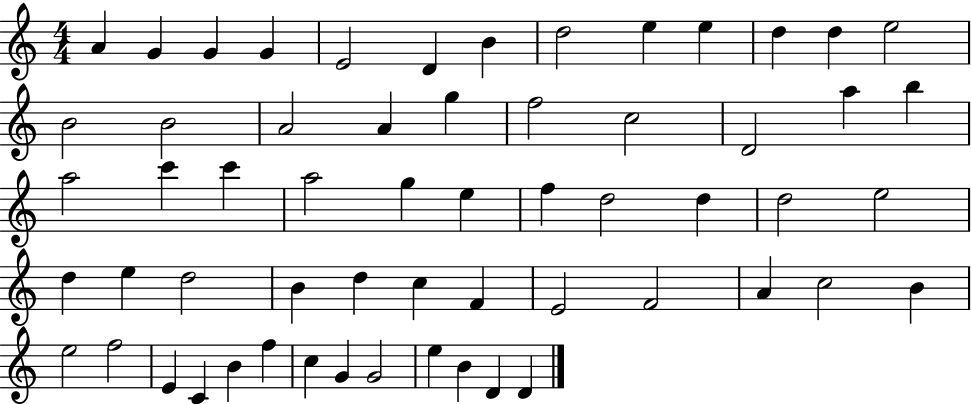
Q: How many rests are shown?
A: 0